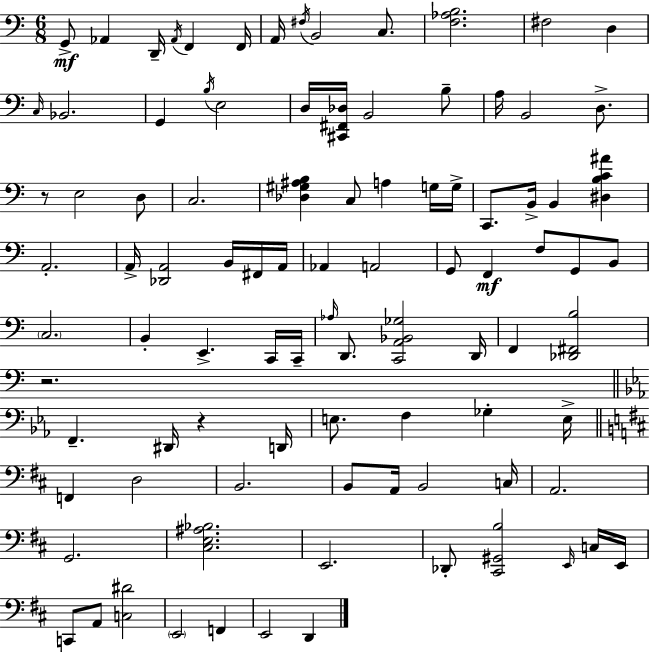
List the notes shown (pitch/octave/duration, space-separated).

G2/e Ab2/q D2/s {Ab2/s} F2/q F2/s A2/s {F#3/s} B2/h C3/e. [F3,Ab3,B3]/h. F#3/h D3/q {C3/s} Bb2/h. G2/q {B3/s} E3/h D3/s [C#2,F#2,Db3]/s B2/h B3/e A3/s B2/h D3/e. R/e E3/h D3/e C3/h. [Db3,G#3,A#3,B3]/q C3/e A3/q G3/s G3/s C2/e. B2/s B2/q [D#3,B3,C4,A#4]/q A2/h. A2/s [Db2,A2]/h B2/s F#2/s A2/s Ab2/q A2/h G2/e F2/q F3/e G2/e B2/e C3/h. B2/q E2/q. C2/s C2/s {Ab3/s} D2/e. [C2,A2,Bb2,Gb3]/h D2/s F2/q [Db2,F#2,B3]/h R/h. F2/q. D#2/s R/q D2/s E3/e. F3/q Gb3/q E3/s F2/q D3/h B2/h. B2/e A2/s B2/h C3/s A2/h. G2/h. [C#3,E3,A#3,Bb3]/h. E2/h. Db2/e [C#2,G#2,B3]/h {E2/s} C3/s E2/s C2/e A2/e [C3,D#4]/h E2/h F2/q E2/h D2/q